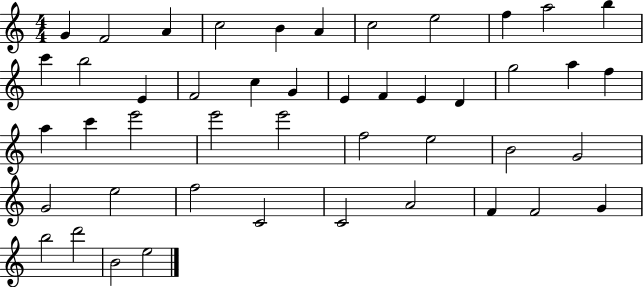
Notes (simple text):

G4/q F4/h A4/q C5/h B4/q A4/q C5/h E5/h F5/q A5/h B5/q C6/q B5/h E4/q F4/h C5/q G4/q E4/q F4/q E4/q D4/q G5/h A5/q F5/q A5/q C6/q E6/h E6/h E6/h F5/h E5/h B4/h G4/h G4/h E5/h F5/h C4/h C4/h A4/h F4/q F4/h G4/q B5/h D6/h B4/h E5/h